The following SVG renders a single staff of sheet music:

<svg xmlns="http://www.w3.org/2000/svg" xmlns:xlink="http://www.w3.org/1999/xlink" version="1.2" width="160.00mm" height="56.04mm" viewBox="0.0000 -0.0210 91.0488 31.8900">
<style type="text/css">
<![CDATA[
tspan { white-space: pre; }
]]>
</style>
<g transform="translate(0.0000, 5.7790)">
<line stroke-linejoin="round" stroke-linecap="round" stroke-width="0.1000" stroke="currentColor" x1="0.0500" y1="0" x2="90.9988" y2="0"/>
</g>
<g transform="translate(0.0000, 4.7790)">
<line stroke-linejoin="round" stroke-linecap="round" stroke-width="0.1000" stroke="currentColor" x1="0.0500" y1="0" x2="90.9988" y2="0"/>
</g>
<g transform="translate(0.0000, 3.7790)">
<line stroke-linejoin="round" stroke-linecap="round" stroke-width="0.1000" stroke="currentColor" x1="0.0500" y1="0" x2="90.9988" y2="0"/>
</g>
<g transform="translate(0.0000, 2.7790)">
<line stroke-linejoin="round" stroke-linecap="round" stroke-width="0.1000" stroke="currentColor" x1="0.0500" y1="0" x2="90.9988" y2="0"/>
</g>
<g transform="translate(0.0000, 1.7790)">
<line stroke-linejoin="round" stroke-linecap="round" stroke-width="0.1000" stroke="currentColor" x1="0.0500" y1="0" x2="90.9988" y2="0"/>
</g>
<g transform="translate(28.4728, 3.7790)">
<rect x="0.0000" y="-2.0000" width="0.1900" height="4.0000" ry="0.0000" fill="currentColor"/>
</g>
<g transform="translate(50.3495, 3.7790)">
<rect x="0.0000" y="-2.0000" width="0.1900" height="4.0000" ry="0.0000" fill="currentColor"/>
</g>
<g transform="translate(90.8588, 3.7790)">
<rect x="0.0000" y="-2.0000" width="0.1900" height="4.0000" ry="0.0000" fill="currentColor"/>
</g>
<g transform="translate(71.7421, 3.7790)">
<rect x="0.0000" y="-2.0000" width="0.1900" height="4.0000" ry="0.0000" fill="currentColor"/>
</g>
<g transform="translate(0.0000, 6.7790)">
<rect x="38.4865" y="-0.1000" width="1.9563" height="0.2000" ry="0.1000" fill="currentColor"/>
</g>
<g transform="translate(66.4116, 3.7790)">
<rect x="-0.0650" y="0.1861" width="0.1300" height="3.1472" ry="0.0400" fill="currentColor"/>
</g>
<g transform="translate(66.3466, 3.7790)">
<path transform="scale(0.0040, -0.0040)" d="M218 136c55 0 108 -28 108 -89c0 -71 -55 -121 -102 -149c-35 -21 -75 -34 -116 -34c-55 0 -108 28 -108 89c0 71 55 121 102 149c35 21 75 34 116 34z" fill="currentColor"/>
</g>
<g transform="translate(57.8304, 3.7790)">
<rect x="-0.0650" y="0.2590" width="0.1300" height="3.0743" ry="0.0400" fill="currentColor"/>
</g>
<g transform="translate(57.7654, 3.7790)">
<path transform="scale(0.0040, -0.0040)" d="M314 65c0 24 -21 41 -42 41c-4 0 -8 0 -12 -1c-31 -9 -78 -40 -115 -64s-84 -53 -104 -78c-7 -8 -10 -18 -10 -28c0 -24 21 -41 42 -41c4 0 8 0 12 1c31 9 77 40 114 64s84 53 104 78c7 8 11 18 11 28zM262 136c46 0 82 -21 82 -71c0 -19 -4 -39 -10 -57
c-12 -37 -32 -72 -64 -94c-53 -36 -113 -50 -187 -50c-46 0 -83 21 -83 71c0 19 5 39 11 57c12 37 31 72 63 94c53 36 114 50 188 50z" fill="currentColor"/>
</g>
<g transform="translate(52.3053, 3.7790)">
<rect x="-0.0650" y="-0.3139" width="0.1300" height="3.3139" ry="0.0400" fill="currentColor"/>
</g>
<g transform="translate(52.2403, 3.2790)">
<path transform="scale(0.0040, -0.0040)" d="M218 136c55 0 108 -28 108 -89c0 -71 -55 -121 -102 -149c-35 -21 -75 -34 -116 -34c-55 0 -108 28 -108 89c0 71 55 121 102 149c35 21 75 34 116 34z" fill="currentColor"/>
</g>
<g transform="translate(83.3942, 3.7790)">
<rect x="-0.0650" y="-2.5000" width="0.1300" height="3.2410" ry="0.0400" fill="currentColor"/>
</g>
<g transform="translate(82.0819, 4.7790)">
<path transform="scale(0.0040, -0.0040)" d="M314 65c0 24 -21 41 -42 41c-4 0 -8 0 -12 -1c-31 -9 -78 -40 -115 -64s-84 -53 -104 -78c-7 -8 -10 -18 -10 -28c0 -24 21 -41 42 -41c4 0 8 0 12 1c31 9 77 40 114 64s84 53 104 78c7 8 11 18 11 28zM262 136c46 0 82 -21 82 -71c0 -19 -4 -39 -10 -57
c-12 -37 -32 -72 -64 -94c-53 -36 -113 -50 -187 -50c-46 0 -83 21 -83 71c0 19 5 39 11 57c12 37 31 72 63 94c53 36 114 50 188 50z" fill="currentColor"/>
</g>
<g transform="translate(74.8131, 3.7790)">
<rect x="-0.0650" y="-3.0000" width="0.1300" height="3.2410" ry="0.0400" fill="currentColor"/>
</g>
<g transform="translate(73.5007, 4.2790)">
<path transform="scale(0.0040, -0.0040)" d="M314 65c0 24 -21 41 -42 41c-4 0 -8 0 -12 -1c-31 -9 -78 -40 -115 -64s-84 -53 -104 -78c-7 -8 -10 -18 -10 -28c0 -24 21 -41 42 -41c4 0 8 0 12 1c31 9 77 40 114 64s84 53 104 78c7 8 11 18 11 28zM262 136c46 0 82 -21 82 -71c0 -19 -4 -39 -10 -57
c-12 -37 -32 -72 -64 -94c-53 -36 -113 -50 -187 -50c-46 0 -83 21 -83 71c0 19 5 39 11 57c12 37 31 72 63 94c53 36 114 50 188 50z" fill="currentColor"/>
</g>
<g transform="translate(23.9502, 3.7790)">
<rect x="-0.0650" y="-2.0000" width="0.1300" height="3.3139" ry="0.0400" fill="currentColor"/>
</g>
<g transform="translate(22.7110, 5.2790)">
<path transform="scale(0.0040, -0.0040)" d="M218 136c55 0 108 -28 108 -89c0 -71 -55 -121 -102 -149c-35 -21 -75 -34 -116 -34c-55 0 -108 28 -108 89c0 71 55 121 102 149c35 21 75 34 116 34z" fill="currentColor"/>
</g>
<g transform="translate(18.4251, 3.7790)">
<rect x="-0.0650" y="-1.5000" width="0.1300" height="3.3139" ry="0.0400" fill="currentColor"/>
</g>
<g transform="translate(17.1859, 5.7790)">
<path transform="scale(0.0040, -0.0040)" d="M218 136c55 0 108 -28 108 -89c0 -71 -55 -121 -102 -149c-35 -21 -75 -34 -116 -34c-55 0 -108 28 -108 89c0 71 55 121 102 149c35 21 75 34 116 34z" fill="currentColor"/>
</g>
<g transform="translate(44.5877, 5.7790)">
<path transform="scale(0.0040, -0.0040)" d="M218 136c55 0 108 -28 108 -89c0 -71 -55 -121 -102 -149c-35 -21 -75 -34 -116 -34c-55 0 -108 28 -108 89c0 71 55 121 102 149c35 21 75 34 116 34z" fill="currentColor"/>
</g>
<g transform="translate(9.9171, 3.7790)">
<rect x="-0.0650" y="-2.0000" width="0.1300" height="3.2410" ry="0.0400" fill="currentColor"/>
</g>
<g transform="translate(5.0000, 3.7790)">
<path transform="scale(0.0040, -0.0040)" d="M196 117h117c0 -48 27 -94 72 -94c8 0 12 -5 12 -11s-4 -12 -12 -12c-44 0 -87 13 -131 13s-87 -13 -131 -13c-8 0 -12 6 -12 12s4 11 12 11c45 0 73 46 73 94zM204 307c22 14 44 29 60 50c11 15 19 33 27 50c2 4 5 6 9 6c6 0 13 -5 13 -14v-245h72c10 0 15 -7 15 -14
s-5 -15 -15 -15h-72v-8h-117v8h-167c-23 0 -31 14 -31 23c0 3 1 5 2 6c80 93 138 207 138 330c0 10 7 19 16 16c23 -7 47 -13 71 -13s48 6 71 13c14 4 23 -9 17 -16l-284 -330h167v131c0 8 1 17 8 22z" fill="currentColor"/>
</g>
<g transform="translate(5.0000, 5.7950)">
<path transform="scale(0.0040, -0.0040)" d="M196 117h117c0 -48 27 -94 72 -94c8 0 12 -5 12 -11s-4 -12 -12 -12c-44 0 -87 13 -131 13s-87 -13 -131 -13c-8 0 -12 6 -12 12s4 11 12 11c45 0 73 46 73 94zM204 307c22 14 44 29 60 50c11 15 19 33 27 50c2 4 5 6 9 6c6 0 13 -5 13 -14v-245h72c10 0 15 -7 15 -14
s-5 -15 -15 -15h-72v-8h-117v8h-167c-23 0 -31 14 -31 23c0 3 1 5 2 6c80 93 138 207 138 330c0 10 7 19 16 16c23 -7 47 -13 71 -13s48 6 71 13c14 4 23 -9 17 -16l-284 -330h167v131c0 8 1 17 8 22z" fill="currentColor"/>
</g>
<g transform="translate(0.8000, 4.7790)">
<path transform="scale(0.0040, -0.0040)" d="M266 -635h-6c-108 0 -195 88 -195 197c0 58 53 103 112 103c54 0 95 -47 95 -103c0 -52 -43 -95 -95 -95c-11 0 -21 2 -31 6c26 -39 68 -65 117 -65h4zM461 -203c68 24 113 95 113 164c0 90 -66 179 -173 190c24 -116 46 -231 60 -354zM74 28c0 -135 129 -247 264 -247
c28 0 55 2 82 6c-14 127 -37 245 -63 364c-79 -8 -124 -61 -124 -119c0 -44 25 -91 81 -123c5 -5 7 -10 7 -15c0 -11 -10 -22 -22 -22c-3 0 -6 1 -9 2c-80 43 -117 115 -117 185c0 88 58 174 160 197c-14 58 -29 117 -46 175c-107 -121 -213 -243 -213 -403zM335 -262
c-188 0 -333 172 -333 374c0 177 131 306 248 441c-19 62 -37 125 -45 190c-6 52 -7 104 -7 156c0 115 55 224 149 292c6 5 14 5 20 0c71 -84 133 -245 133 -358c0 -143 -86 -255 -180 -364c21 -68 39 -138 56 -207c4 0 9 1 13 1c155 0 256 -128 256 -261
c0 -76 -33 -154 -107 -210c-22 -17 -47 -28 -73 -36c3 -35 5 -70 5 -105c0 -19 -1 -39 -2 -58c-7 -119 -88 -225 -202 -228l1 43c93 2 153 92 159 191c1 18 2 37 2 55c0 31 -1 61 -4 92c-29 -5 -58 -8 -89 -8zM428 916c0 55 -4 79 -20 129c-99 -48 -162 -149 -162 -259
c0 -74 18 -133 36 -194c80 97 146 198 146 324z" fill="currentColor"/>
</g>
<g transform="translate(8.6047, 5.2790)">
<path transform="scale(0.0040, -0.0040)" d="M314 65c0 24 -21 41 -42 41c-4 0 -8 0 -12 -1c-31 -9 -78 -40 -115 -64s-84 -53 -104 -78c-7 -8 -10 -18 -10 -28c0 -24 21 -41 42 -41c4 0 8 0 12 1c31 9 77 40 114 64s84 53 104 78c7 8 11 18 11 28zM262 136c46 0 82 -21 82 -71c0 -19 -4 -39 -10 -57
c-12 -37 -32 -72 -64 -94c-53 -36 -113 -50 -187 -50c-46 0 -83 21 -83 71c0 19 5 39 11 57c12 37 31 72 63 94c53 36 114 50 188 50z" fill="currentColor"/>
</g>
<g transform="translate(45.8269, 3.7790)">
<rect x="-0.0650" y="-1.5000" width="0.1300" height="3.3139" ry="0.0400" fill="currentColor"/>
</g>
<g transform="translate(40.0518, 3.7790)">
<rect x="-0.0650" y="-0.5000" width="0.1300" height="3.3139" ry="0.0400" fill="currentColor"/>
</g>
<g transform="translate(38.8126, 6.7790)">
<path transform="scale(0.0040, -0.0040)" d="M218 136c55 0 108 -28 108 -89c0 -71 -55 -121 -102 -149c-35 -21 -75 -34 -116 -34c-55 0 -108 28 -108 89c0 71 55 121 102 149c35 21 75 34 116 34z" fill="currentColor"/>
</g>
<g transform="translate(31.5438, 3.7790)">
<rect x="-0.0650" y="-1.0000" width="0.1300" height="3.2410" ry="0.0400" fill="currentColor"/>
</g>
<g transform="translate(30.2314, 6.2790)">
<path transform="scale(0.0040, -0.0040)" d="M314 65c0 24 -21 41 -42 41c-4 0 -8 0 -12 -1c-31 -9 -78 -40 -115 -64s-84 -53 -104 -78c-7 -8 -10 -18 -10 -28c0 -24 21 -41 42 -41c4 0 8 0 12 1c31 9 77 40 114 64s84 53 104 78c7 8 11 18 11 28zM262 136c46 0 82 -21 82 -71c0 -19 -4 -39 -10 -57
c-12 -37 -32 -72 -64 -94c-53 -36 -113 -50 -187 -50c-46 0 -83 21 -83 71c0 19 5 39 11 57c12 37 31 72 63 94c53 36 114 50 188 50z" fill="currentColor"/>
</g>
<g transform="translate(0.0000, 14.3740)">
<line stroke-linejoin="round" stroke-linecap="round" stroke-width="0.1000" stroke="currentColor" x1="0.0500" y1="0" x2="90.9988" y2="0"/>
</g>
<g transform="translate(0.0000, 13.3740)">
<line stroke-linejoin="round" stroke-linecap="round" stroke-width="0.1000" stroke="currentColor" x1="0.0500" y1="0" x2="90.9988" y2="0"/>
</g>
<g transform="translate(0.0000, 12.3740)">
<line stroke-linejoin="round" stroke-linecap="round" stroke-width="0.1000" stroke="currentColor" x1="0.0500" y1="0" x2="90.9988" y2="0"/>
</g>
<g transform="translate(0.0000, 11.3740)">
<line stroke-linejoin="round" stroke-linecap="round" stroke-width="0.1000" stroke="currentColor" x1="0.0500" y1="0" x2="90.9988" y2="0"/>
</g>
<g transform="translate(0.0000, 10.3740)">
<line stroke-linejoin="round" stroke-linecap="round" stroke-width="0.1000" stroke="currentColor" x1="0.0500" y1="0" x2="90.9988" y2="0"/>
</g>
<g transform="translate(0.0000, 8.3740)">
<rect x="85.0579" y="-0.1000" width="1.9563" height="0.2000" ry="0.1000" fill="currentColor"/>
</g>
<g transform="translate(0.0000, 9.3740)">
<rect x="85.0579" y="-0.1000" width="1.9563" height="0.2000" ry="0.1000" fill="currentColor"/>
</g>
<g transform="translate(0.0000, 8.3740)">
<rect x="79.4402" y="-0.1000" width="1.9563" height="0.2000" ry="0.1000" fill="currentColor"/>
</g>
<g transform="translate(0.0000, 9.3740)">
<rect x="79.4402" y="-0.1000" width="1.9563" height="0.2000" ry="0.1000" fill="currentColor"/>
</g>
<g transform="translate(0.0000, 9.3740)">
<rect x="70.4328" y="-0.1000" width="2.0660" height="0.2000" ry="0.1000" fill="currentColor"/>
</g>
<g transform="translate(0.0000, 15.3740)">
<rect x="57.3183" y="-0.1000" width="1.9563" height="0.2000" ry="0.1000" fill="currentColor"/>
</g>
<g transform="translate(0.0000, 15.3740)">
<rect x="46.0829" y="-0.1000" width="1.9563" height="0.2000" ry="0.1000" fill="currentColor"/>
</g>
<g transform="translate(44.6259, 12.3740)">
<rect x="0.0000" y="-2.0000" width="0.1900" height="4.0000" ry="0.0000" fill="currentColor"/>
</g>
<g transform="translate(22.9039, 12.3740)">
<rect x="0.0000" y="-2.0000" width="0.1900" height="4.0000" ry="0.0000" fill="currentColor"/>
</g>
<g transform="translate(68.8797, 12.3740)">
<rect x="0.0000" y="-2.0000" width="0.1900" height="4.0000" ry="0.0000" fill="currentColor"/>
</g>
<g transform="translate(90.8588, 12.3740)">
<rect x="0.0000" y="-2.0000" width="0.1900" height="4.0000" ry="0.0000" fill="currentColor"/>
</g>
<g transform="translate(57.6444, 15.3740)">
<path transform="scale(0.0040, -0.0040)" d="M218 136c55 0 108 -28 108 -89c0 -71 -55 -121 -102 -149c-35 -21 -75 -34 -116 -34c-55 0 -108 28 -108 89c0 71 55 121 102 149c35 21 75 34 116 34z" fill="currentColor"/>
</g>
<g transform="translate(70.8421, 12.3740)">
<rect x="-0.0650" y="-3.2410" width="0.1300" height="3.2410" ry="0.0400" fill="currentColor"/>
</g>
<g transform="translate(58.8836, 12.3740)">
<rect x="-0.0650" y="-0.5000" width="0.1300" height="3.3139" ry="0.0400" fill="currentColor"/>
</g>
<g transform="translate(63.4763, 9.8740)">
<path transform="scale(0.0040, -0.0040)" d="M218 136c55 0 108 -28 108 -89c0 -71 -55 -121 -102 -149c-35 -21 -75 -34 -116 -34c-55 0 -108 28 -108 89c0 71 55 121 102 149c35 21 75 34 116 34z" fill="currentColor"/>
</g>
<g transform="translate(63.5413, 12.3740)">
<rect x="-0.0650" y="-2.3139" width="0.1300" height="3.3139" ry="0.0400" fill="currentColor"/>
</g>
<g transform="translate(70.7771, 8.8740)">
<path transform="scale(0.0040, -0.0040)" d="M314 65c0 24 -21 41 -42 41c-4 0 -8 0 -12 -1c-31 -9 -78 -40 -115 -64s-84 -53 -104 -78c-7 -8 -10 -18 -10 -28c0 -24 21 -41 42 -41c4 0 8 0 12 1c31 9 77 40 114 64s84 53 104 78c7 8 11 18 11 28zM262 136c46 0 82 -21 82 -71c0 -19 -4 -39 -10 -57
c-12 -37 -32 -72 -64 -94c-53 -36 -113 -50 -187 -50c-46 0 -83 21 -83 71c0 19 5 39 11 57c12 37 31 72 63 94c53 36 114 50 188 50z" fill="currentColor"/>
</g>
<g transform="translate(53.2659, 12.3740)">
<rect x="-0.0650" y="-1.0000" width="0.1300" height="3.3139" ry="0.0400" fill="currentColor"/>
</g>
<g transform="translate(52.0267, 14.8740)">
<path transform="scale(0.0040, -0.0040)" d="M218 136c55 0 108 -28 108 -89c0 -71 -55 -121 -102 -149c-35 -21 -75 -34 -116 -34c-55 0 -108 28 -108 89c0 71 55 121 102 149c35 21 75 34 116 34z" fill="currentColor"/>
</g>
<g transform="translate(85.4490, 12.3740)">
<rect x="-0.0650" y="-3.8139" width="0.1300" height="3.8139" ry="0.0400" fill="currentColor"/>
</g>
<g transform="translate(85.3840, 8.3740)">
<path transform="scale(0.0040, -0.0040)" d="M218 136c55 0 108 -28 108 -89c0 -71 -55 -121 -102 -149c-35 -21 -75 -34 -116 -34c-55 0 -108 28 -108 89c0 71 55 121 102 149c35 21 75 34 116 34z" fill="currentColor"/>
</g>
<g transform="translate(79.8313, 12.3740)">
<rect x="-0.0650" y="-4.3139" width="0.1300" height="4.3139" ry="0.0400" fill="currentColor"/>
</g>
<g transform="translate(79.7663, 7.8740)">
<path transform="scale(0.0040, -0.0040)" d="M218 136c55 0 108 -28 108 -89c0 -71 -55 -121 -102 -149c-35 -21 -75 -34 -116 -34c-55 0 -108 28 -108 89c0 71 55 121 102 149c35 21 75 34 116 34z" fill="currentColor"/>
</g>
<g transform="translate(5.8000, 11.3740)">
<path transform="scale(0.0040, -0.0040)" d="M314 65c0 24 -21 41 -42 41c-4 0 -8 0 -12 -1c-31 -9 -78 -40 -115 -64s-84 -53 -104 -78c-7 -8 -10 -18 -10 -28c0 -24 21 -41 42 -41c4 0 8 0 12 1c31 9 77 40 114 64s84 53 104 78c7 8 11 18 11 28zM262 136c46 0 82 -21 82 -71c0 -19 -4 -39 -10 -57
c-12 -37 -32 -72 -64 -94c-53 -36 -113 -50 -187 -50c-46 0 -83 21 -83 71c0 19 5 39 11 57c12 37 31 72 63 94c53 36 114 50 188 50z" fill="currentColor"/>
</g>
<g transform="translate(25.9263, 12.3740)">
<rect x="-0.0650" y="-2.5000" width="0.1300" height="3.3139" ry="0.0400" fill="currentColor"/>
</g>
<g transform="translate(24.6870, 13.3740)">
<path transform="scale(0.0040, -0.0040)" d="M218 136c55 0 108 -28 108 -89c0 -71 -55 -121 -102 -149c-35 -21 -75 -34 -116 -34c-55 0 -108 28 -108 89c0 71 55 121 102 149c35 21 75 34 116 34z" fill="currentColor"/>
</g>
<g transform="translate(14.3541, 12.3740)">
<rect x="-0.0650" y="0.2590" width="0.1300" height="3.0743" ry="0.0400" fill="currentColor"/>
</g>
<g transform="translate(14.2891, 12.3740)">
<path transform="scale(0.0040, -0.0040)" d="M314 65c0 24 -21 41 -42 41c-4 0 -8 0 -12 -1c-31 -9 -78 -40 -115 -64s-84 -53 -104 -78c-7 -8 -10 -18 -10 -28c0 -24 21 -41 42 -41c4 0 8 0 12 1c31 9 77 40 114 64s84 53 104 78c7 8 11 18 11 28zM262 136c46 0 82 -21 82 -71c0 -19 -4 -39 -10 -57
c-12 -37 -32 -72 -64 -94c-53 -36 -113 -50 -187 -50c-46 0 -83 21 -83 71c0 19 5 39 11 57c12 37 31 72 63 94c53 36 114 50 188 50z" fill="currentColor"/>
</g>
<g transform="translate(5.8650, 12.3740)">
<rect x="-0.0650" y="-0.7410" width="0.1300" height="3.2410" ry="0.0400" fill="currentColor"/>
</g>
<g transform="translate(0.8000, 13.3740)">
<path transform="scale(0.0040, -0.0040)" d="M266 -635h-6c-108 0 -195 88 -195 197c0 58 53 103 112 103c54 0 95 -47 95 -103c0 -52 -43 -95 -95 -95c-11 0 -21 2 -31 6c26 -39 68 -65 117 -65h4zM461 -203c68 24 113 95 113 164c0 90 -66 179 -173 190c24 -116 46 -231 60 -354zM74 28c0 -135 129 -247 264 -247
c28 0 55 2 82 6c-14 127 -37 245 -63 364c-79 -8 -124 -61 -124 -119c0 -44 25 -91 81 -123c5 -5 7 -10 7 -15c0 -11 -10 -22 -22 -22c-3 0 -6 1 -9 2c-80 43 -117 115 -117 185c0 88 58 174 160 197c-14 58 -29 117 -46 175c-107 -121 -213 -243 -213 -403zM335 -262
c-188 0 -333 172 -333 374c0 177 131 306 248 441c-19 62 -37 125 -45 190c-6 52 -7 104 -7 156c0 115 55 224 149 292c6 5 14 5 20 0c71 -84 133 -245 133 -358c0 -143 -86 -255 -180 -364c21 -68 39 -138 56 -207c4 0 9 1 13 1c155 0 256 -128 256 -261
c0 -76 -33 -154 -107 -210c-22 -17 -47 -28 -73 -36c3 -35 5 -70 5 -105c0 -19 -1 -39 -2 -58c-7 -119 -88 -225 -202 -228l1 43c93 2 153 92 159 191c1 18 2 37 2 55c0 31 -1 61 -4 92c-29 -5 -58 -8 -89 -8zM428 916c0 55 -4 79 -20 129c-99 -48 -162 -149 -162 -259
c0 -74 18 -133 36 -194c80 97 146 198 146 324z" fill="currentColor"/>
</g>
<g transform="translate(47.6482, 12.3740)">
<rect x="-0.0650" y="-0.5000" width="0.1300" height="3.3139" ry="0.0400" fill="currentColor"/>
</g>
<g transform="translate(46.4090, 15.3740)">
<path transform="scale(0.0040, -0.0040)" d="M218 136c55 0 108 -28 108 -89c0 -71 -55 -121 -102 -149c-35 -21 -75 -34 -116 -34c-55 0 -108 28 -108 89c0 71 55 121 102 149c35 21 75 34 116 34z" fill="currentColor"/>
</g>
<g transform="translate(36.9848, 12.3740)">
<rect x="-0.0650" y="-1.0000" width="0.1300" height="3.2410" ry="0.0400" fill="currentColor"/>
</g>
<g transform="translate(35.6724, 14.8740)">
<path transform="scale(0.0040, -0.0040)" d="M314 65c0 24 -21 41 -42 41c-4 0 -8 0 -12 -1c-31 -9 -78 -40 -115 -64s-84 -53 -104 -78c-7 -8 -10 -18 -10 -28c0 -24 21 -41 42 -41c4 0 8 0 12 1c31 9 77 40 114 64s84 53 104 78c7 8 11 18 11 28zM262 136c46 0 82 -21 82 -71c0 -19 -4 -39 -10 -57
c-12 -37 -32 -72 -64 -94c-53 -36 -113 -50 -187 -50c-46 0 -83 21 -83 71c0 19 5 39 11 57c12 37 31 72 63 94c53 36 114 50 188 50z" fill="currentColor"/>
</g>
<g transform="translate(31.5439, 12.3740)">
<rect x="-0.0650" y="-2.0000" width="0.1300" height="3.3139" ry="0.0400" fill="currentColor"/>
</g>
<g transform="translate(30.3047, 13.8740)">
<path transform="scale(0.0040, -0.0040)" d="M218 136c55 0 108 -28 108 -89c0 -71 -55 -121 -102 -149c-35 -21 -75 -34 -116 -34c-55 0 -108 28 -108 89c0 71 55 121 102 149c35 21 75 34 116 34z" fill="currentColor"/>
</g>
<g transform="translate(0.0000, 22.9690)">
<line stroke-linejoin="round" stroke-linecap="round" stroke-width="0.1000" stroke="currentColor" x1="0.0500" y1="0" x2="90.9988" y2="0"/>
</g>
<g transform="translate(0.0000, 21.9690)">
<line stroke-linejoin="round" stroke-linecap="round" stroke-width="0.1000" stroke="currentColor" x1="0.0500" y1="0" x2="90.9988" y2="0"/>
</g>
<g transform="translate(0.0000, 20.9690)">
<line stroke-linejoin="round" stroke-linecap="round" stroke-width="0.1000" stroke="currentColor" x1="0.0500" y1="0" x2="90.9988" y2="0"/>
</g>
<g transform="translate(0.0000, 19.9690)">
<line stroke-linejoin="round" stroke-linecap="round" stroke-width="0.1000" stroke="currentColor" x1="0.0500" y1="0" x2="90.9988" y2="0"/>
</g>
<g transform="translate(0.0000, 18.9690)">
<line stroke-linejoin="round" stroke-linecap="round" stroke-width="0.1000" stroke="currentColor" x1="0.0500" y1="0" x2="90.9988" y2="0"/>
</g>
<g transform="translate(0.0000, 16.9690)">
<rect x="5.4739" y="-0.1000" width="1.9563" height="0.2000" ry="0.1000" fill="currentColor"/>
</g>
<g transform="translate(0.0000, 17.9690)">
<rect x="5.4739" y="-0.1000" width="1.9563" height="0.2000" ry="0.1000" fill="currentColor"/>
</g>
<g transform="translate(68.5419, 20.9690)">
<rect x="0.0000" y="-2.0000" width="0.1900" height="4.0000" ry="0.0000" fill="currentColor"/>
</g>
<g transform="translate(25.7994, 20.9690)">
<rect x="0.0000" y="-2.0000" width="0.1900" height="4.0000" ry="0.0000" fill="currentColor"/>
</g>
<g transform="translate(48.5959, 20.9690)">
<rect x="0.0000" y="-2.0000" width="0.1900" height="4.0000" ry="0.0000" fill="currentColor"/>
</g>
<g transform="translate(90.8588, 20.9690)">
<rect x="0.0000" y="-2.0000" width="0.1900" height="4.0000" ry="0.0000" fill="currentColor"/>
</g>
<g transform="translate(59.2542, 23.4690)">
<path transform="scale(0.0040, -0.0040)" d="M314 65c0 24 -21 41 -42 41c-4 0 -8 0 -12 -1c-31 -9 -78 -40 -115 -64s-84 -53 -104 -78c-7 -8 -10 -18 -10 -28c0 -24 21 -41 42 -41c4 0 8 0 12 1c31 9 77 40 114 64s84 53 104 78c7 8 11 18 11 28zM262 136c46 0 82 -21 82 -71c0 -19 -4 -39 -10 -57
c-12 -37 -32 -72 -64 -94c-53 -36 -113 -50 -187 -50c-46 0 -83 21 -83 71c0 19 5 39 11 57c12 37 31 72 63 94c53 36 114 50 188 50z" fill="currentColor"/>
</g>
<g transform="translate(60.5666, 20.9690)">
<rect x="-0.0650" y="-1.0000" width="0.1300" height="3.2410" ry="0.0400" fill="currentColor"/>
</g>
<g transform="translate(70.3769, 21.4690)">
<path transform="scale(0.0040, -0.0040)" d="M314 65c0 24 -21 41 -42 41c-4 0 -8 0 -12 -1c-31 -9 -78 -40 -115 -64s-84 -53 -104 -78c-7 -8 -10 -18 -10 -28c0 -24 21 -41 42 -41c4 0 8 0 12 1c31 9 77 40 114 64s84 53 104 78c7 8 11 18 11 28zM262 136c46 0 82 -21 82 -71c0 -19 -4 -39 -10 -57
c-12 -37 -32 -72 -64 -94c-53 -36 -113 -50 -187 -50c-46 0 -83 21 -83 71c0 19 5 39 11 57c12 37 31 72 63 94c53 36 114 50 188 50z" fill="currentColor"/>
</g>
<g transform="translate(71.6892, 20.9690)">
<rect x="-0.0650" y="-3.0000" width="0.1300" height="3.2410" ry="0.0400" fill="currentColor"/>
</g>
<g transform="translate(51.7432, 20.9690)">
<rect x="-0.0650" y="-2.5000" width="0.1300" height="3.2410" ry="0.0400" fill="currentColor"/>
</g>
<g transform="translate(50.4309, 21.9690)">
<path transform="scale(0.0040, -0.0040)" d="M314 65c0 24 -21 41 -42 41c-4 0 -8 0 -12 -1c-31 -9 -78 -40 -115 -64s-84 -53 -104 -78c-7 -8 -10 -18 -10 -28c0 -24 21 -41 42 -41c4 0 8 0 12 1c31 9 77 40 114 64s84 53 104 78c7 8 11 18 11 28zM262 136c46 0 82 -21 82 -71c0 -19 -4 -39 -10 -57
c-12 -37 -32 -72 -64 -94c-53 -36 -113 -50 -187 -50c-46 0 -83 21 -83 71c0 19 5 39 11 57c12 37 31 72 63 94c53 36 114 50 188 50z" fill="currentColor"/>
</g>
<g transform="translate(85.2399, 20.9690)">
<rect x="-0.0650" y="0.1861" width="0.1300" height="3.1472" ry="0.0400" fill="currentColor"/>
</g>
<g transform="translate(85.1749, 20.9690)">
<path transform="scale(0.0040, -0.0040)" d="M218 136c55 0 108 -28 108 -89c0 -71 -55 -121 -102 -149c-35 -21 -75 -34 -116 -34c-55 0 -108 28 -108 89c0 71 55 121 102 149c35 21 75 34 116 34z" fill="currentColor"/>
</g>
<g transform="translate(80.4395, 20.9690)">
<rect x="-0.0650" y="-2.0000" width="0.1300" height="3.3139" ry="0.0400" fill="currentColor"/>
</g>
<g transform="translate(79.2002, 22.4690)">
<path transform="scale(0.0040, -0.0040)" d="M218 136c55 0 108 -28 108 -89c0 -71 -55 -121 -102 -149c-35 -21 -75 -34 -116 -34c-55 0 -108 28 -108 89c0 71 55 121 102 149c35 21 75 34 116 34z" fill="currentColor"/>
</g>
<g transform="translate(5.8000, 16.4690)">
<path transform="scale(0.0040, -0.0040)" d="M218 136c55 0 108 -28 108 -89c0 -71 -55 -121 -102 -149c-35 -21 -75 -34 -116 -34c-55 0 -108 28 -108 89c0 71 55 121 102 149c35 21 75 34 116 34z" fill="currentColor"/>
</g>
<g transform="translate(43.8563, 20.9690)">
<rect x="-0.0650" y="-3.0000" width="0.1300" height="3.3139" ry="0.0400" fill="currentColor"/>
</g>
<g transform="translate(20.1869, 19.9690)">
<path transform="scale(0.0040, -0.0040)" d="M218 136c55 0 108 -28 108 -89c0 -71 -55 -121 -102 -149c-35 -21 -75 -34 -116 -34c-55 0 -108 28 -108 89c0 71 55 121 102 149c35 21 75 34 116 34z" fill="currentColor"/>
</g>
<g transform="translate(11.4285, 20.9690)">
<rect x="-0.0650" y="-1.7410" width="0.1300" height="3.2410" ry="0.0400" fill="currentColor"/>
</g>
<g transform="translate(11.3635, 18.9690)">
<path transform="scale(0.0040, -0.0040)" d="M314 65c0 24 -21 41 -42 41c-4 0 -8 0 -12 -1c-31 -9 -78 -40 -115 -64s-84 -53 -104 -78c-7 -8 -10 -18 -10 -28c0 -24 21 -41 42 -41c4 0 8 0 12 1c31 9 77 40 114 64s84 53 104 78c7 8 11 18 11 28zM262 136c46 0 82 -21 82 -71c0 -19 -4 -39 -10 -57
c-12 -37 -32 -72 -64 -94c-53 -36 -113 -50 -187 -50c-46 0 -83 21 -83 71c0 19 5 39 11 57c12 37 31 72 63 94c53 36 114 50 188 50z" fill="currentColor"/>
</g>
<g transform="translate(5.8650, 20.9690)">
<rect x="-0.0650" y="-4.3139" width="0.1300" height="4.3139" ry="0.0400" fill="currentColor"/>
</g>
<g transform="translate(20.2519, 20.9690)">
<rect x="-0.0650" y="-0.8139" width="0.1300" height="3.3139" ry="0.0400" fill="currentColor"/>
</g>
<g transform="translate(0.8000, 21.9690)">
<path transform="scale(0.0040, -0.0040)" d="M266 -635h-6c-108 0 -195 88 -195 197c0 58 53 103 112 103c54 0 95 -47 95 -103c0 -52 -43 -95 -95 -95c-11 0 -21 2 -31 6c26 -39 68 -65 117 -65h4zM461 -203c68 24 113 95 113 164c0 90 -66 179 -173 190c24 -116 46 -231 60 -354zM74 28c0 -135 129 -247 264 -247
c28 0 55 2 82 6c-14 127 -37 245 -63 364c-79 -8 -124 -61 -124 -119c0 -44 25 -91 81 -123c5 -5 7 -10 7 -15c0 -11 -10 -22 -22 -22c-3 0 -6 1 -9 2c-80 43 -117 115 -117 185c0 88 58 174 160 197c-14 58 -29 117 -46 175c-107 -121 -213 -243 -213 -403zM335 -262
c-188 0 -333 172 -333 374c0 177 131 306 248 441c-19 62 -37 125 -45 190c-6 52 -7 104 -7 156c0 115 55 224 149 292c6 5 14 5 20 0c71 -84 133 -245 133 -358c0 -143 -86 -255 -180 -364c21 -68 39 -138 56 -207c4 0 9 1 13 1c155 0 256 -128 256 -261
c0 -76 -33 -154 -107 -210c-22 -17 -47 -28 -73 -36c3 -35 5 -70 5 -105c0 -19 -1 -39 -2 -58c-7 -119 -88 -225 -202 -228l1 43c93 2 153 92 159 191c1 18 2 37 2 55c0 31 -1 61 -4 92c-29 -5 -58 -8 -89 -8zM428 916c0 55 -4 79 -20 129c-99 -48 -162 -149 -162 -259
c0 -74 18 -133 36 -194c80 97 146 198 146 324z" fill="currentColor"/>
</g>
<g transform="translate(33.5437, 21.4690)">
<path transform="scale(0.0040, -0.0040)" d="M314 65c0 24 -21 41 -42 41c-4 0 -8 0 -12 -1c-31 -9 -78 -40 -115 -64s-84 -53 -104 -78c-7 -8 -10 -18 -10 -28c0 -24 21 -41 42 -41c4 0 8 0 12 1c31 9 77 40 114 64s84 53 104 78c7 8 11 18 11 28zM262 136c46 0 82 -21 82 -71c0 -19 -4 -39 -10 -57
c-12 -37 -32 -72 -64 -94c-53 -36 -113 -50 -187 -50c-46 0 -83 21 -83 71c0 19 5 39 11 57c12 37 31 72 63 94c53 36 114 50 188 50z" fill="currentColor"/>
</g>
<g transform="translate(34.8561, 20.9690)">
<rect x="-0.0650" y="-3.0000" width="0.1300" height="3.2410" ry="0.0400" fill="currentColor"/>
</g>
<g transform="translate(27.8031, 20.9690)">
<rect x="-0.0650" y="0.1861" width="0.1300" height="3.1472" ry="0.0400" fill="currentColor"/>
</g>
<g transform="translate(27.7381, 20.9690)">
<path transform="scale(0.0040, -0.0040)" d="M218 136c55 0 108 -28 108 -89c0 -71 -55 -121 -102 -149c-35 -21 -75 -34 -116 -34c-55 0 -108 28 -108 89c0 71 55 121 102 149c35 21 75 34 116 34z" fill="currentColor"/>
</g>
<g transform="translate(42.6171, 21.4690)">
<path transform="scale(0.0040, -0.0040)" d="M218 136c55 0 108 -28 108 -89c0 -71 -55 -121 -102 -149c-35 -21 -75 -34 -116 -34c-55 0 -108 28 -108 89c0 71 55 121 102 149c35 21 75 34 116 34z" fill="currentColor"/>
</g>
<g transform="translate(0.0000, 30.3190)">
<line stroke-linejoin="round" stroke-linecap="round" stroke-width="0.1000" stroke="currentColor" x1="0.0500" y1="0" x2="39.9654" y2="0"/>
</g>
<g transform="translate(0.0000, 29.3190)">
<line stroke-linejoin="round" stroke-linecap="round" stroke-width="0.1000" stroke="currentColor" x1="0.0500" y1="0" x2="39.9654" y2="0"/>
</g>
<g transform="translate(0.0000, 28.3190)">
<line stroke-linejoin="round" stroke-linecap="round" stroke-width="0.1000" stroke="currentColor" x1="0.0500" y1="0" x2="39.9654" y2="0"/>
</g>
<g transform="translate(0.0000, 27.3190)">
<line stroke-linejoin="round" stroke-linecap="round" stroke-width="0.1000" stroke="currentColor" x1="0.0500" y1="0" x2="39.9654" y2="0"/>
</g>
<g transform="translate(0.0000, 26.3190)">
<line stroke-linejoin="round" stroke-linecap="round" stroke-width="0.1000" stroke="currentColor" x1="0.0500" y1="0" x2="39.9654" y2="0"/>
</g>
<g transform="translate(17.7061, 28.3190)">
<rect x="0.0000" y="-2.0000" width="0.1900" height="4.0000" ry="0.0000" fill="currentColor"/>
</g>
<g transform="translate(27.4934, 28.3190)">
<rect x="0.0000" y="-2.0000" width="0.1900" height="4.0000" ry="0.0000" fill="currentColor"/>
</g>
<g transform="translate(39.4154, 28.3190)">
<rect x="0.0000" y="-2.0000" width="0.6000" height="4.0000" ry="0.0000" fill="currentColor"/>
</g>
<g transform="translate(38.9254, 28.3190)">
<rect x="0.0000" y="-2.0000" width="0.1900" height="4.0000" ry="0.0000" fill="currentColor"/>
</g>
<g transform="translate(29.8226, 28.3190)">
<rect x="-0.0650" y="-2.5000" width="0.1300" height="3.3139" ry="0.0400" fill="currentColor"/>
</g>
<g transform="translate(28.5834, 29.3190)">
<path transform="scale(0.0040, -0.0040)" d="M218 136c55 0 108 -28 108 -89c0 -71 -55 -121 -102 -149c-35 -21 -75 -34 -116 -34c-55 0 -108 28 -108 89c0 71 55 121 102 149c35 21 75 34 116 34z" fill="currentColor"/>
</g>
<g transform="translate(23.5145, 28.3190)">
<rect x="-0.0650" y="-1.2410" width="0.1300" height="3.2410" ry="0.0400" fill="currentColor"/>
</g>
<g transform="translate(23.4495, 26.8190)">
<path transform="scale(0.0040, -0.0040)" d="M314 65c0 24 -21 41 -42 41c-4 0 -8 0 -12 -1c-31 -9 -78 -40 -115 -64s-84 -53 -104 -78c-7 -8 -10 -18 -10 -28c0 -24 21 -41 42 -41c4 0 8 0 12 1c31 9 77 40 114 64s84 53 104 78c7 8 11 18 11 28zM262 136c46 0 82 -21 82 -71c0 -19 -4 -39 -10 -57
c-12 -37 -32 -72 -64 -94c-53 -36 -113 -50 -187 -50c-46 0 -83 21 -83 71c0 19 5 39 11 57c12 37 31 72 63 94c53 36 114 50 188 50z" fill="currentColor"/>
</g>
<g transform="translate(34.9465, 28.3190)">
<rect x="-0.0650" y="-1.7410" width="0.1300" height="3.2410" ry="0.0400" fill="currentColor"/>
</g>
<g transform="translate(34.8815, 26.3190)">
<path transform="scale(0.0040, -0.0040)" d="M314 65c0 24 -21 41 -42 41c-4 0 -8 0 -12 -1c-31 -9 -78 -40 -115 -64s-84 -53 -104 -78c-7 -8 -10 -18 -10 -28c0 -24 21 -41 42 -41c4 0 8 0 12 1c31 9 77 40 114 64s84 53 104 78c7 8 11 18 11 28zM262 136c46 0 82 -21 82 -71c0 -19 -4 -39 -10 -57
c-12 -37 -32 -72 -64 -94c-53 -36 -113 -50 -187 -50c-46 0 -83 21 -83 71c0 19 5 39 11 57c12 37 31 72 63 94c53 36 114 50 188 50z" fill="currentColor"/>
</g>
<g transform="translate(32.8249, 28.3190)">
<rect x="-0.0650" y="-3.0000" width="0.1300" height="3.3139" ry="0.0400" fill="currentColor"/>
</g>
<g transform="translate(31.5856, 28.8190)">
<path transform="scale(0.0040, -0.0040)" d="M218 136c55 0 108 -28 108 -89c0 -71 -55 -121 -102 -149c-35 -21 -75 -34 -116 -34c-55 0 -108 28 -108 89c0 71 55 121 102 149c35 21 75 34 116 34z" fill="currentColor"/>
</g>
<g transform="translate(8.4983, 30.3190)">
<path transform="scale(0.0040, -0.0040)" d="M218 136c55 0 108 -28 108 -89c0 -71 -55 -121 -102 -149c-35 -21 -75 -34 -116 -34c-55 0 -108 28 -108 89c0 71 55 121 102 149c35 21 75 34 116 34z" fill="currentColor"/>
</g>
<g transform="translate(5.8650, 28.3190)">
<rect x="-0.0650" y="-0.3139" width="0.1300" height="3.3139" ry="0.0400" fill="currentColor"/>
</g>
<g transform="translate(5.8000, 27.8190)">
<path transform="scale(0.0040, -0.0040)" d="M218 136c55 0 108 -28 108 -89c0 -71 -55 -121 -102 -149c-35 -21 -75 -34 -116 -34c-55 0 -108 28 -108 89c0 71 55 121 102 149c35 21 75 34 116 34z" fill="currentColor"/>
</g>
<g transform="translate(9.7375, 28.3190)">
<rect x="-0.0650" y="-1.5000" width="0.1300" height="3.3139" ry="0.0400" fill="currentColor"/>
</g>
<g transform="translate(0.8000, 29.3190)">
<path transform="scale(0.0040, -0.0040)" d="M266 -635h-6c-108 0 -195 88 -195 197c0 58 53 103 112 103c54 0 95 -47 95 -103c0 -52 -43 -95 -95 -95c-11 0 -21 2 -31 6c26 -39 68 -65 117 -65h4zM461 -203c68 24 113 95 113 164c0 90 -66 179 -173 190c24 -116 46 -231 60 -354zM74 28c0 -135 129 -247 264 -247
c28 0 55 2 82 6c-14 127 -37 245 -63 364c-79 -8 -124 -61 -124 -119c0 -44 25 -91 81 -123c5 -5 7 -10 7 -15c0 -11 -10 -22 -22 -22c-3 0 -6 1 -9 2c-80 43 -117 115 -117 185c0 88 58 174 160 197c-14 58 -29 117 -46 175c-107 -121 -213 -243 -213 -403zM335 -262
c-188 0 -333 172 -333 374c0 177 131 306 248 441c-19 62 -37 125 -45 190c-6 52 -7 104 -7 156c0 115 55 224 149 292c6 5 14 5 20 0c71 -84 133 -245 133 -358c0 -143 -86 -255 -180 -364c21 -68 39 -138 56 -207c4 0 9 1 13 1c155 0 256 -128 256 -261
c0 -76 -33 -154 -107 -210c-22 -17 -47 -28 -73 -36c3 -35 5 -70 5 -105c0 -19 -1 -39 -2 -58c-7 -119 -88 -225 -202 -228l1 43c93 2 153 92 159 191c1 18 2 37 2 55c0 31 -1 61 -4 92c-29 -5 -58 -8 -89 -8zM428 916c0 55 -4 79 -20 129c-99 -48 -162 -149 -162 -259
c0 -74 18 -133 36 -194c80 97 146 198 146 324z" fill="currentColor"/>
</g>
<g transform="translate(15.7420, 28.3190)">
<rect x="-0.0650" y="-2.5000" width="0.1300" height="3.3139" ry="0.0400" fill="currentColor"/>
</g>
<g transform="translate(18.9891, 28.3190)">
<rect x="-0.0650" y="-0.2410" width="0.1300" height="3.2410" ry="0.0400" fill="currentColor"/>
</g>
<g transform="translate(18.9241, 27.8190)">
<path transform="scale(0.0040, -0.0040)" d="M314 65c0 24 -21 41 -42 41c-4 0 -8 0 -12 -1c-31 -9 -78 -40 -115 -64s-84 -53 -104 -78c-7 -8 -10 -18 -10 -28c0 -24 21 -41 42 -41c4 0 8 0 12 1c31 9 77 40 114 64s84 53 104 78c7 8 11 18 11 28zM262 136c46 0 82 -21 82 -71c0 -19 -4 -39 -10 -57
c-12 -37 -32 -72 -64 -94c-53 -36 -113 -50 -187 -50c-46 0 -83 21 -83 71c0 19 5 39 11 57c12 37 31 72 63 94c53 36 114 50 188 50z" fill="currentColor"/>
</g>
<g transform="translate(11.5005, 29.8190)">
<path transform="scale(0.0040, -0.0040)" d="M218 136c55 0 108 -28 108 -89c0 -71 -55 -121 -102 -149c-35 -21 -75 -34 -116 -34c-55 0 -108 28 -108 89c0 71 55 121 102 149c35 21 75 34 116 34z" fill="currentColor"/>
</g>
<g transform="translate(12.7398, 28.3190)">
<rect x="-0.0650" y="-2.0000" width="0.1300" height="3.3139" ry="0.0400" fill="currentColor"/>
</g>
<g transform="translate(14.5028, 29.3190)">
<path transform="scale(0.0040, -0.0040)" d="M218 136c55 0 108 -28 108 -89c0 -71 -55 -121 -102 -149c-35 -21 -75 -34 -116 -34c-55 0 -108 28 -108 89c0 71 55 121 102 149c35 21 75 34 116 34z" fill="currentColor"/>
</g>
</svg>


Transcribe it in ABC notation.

X:1
T:
M:4/4
L:1/8
K:C
F4 E2 F2 | D4 C2 E2 | c2 B4 B2 | A4 G4 |
d4 B4 | G2 F2 D4 | C2 D2 C2 g2 | b4 d'2 c'2 |
d'2 f4 d2 | B2 A4 A2 | G4 D4 | A4 F2 B2 |
c2 E2 F2 G2 | c4 e4 | G2 A2 f4 |]